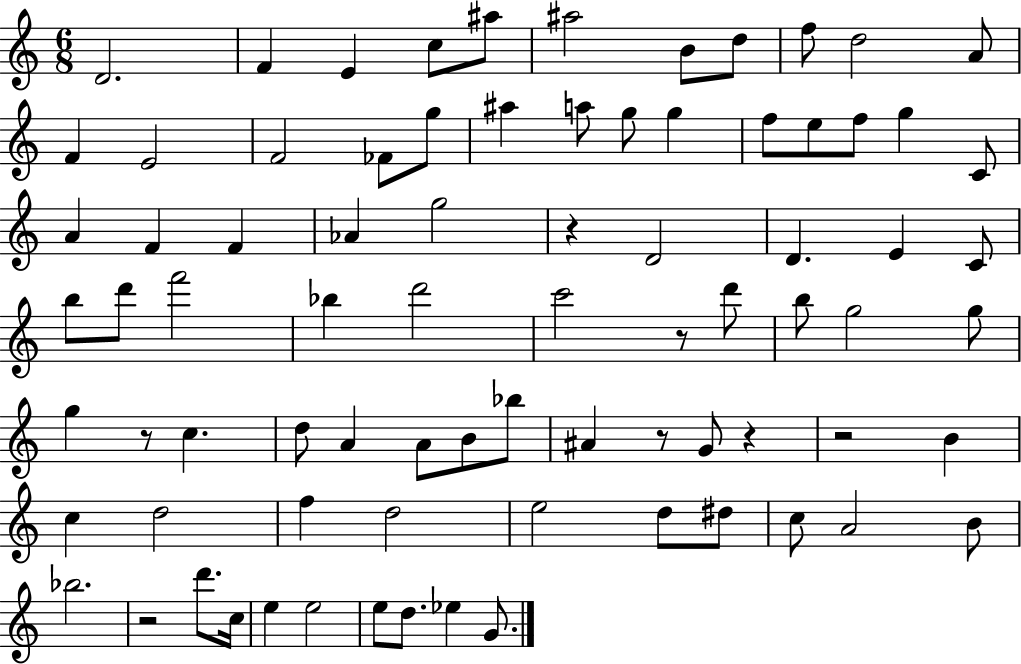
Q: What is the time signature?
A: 6/8